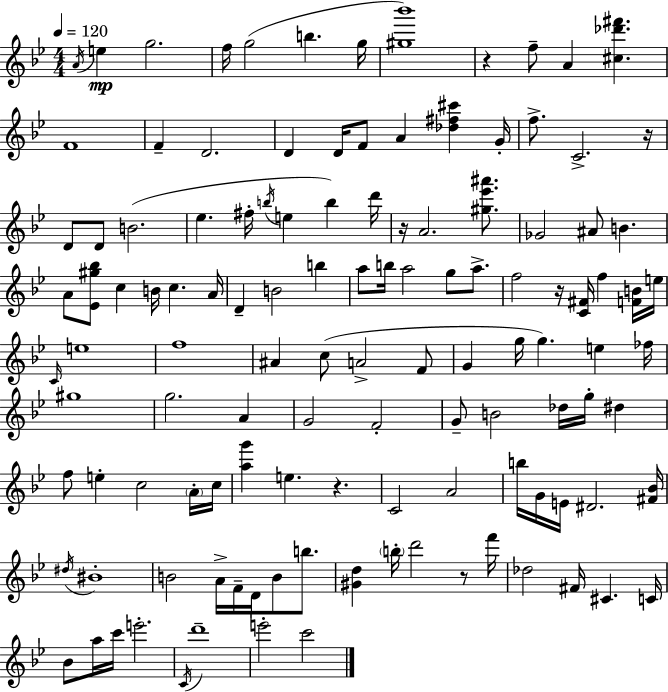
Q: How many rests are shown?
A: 6